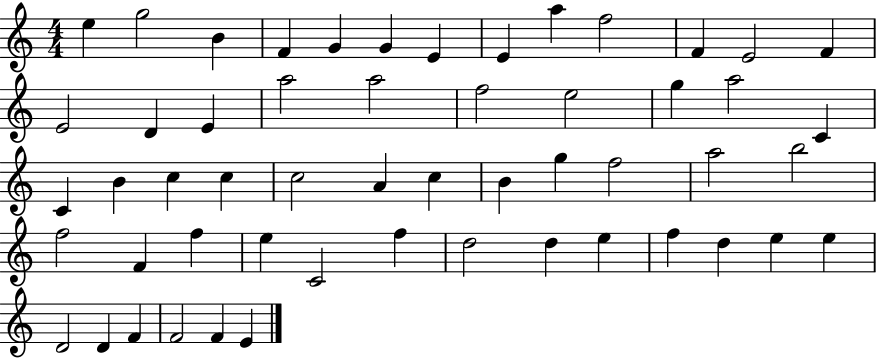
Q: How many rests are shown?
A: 0